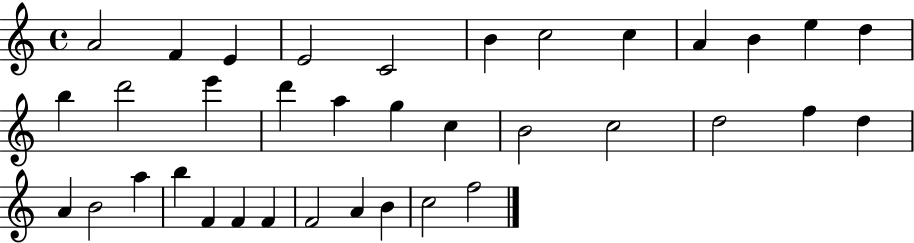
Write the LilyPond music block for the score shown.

{
  \clef treble
  \time 4/4
  \defaultTimeSignature
  \key c \major
  a'2 f'4 e'4 | e'2 c'2 | b'4 c''2 c''4 | a'4 b'4 e''4 d''4 | \break b''4 d'''2 e'''4 | d'''4 a''4 g''4 c''4 | b'2 c''2 | d''2 f''4 d''4 | \break a'4 b'2 a''4 | b''4 f'4 f'4 f'4 | f'2 a'4 b'4 | c''2 f''2 | \break \bar "|."
}